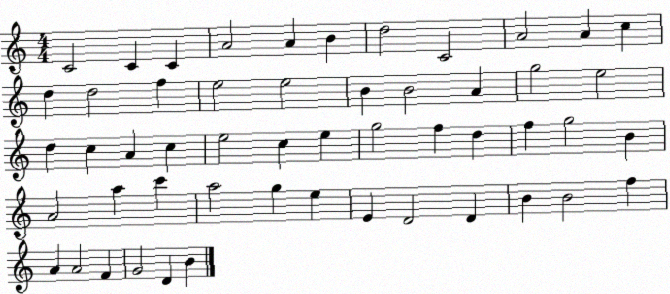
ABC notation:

X:1
T:
M:4/4
L:1/8
K:C
C4 C2 C2 | A4 A2 B2 | d4 C4 | A4 A2 c2 |
d2 d4 f2 | e4 e4 | B2 B4 A2 | g4 e4 |
d2 c2 A2 c2 | e4 c2 e2 | g4 f2 d2 | f2 g4 B2 |
A4 a2 c'2 | a4 g2 e2 | E2 D4 D2 | B2 B4 f2 |
A2 A4 F2 | G4 D2 B2 |]